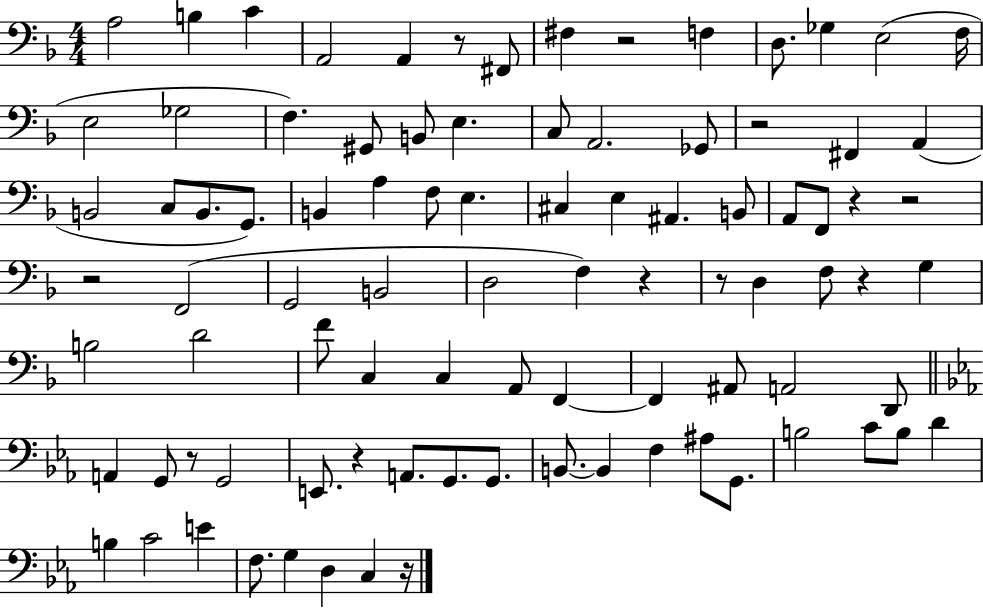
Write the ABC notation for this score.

X:1
T:
M:4/4
L:1/8
K:F clef=bass
A,4 =B,2 C2 | A,,4 A,,2 z ^F,, | ^F,2 z4 =F,2 | D,3/2 _G,2 (E,4 F,/2 |
E,4 _G,4 | F,3) ^G,, =B,, E,3 | C, A,,6 _G,, | z4 ^F,,2 (A,,2 |
=B,,4 C, =B,,3/2 G,,3/2) | =B,,2 A,2 F, E,3 | ^C,2 E,2 ^A,,3 =B,, | A,, F,, z2 z4 |
z4 (F,,4 | G,,4 =B,,4 | D,4 F,2) z2 | z D,2 F, z2 G,2 |
=B,4 D4 | F C,2 C,2 A,, F,,2- | F,,2 ^A,, =A,,4 D,, ||
K:Eb clef=bass
=A,,2 G,, z G,,4 | =E,,3/2 z2 =A,,3/2 G,,3/2 G,,3/2 | =B,,3/2- =B,,2 F,2 ^A, G,,3/2 | =B,4 C =B, D2 |
=B,2 C4 =E2 | F,3/2 G,2 D,2 C,2 z/2 |]